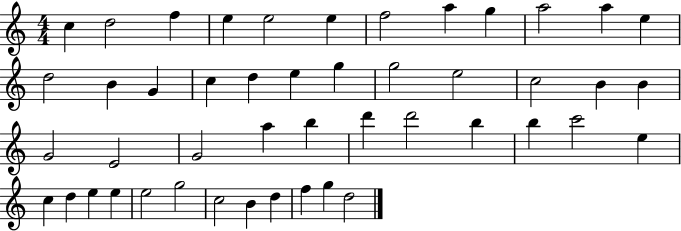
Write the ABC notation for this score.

X:1
T:
M:4/4
L:1/8
K:C
c2 d4 f2 | e2 e4 e2 | f4 a2 g2 | a4 a2 e2 |
d4 B2 G2 | c2 d2 e2 g2 | g4 e4 | c4 B2 B2 |
G4 E4 | G4 a2 b2 | d'2 d'4 b2 | b2 c'4 e2 |
c2 d2 e2 e2 | e4 g4 | c4 B2 d2 | f2 g2 d4 |]